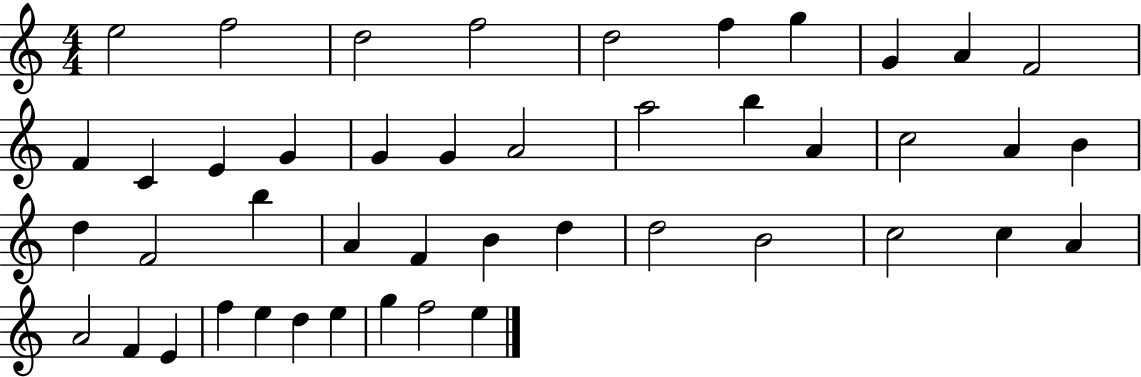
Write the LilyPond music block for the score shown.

{
  \clef treble
  \numericTimeSignature
  \time 4/4
  \key c \major
  e''2 f''2 | d''2 f''2 | d''2 f''4 g''4 | g'4 a'4 f'2 | \break f'4 c'4 e'4 g'4 | g'4 g'4 a'2 | a''2 b''4 a'4 | c''2 a'4 b'4 | \break d''4 f'2 b''4 | a'4 f'4 b'4 d''4 | d''2 b'2 | c''2 c''4 a'4 | \break a'2 f'4 e'4 | f''4 e''4 d''4 e''4 | g''4 f''2 e''4 | \bar "|."
}